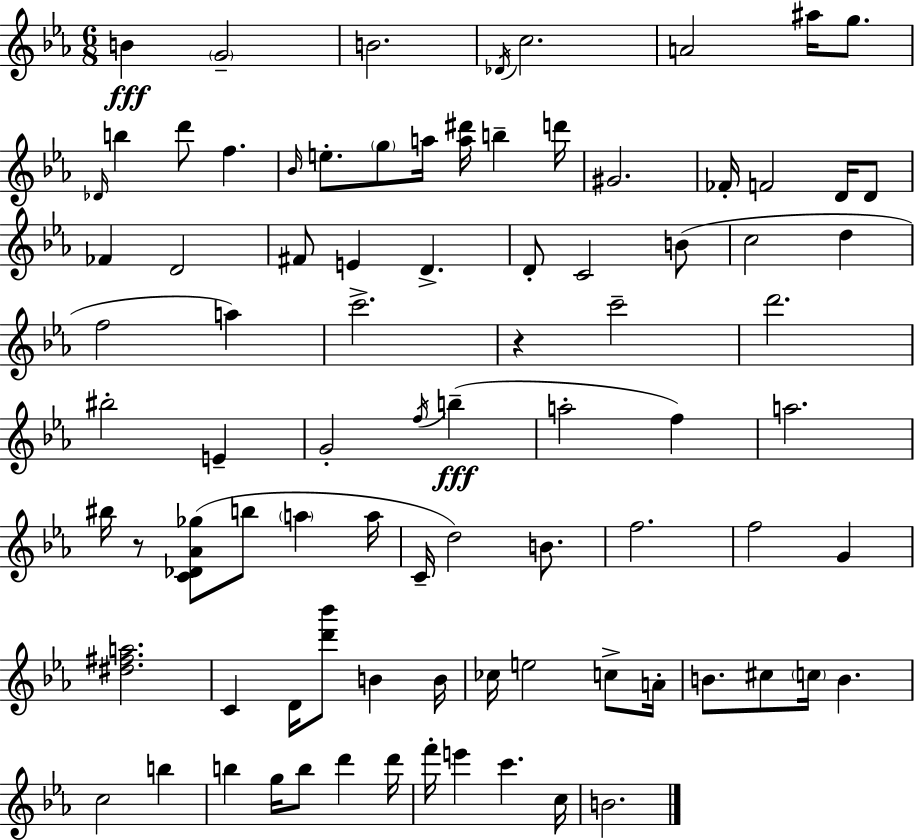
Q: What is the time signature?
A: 6/8